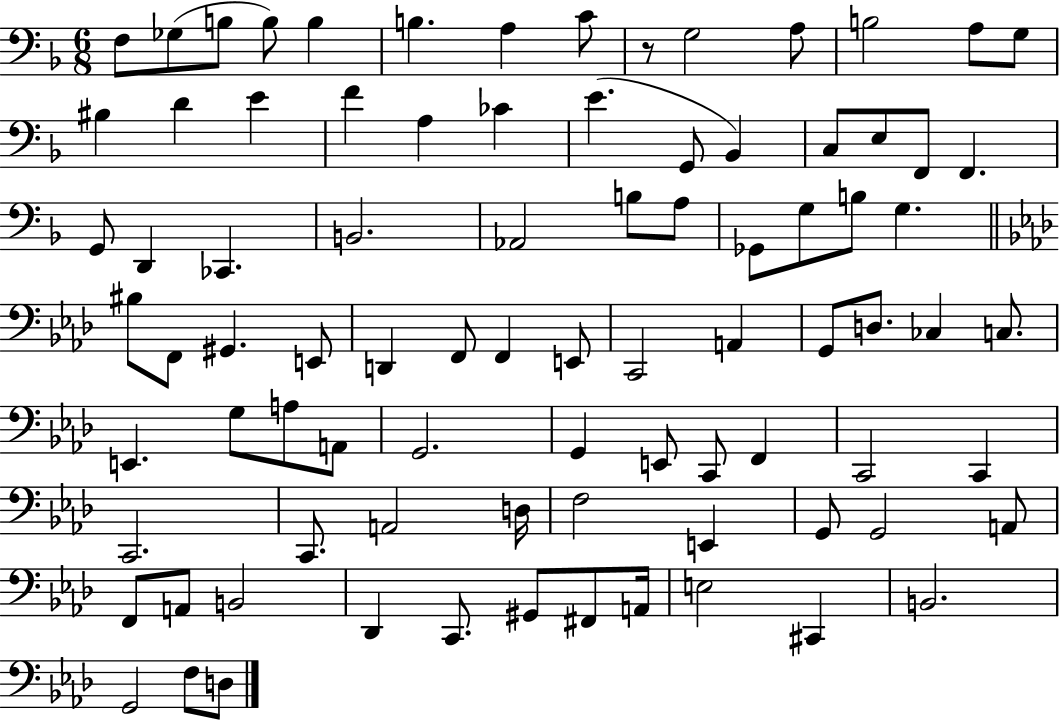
F3/e Gb3/e B3/e B3/e B3/q B3/q. A3/q C4/e R/e G3/h A3/e B3/h A3/e G3/e B#3/q D4/q E4/q F4/q A3/q Cb4/q E4/q. G2/e Bb2/q C3/e E3/e F2/e F2/q. G2/e D2/q Cb2/q. B2/h. Ab2/h B3/e A3/e Gb2/e G3/e B3/e G3/q. B#3/e F2/e G#2/q. E2/e D2/q F2/e F2/q E2/e C2/h A2/q G2/e D3/e. Cb3/q C3/e. E2/q. G3/e A3/e A2/e G2/h. G2/q E2/e C2/e F2/q C2/h C2/q C2/h. C2/e. A2/h D3/s F3/h E2/q G2/e G2/h A2/e F2/e A2/e B2/h Db2/q C2/e. G#2/e F#2/e A2/s E3/h C#2/q B2/h. G2/h F3/e D3/e